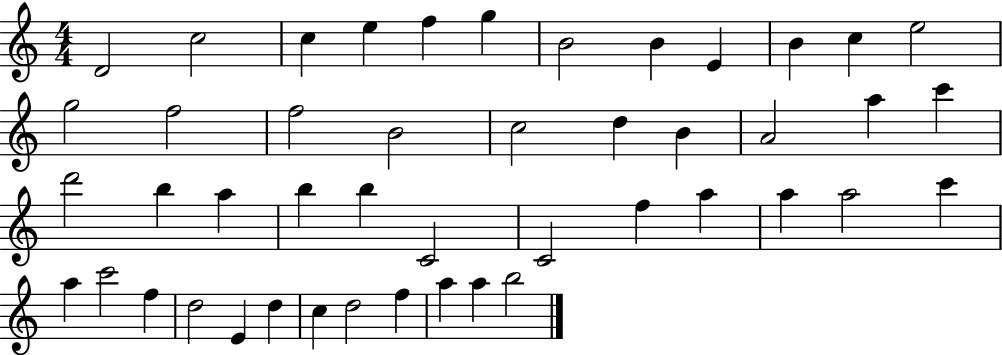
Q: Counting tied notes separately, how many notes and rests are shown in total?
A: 46